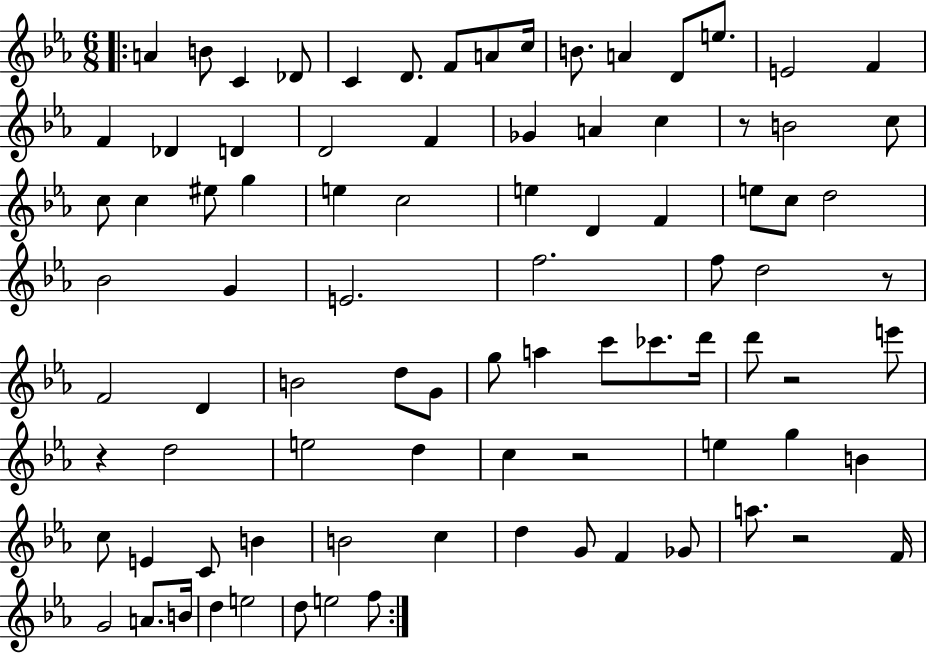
X:1
T:
M:6/8
L:1/8
K:Eb
|: =A2 =B C2 _D | C2 D3/2 F =A c/2 | =B3/2 =A2 D =e3/2 | =E4 F2 |
F2 _D2 =D2 | D4 F2 | _G2 =A2 c2 | z =B4 c |
c c2 ^e g2 | =e2 c4 | =e2 D2 F2 | =e c d4 |
B4 G2 | =E6 | f6 | f d4 z |
F4 D2 | =B4 d G | g =a2 c' _c'3/2 d'/2 | d' z4 =e' |
z2 d4 | =e4 d2 | c2 z4 | =e2 g2 =B2 |
c =E2 C =B2 | =B4 c2 | d2 G F2 _G | =a3/2 z4 F/2 |
G4 =A3/2 =B/2 | d2 =e4 | d =e4 f :|